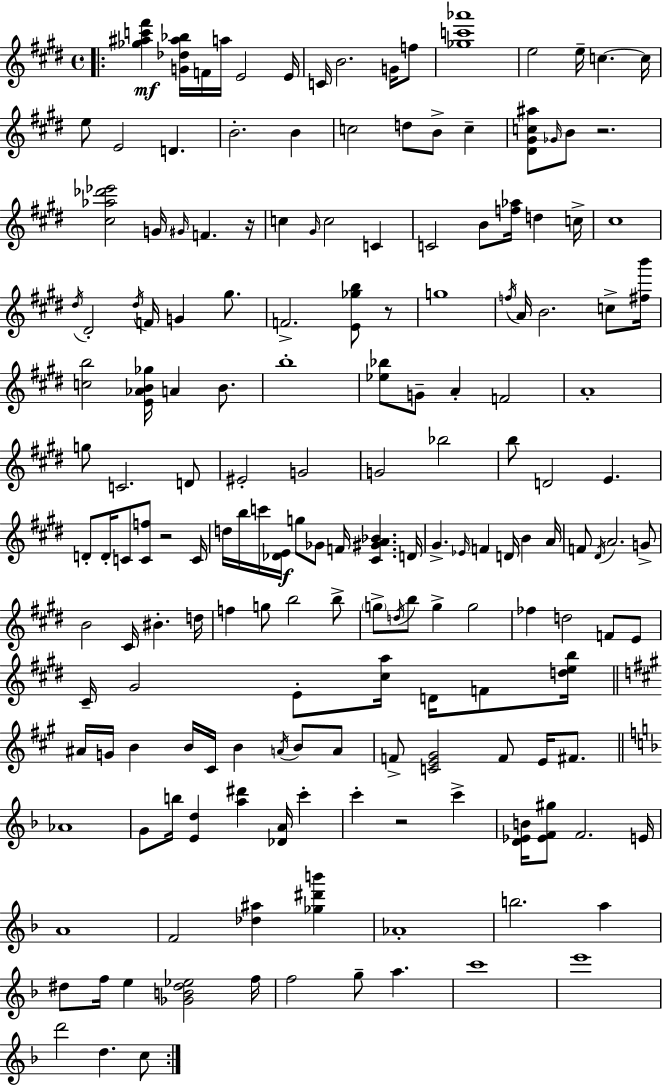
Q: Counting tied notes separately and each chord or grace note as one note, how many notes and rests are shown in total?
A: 175